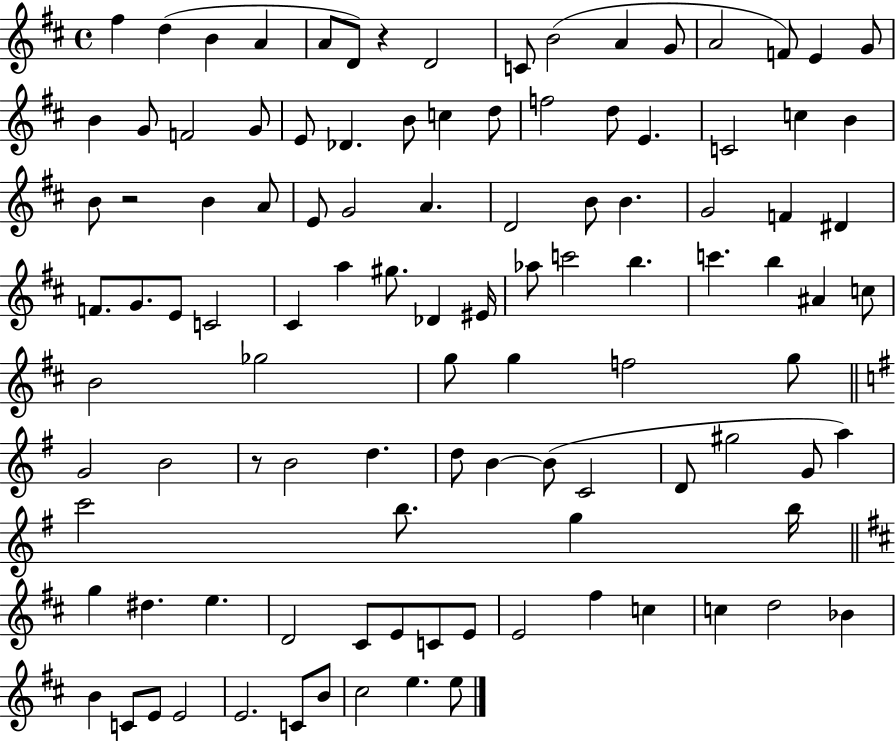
{
  \clef treble
  \time 4/4
  \defaultTimeSignature
  \key d \major
  fis''4 d''4( b'4 a'4 | a'8 d'8) r4 d'2 | c'8 b'2( a'4 g'8 | a'2 f'8) e'4 g'8 | \break b'4 g'8 f'2 g'8 | e'8 des'4. b'8 c''4 d''8 | f''2 d''8 e'4. | c'2 c''4 b'4 | \break b'8 r2 b'4 a'8 | e'8 g'2 a'4. | d'2 b'8 b'4. | g'2 f'4 dis'4 | \break f'8. g'8. e'8 c'2 | cis'4 a''4 gis''8. des'4 eis'16 | aes''8 c'''2 b''4. | c'''4. b''4 ais'4 c''8 | \break b'2 ges''2 | g''8 g''4 f''2 g''8 | \bar "||" \break \key g \major g'2 b'2 | r8 b'2 d''4. | d''8 b'4~ b'8( c'2 | d'8 gis''2 g'8 a''4) | \break c'''2 b''8. g''4 b''16 | \bar "||" \break \key d \major g''4 dis''4. e''4. | d'2 cis'8 e'8 c'8 e'8 | e'2 fis''4 c''4 | c''4 d''2 bes'4 | \break b'4 c'8 e'8 e'2 | e'2. c'8 b'8 | cis''2 e''4. e''8 | \bar "|."
}